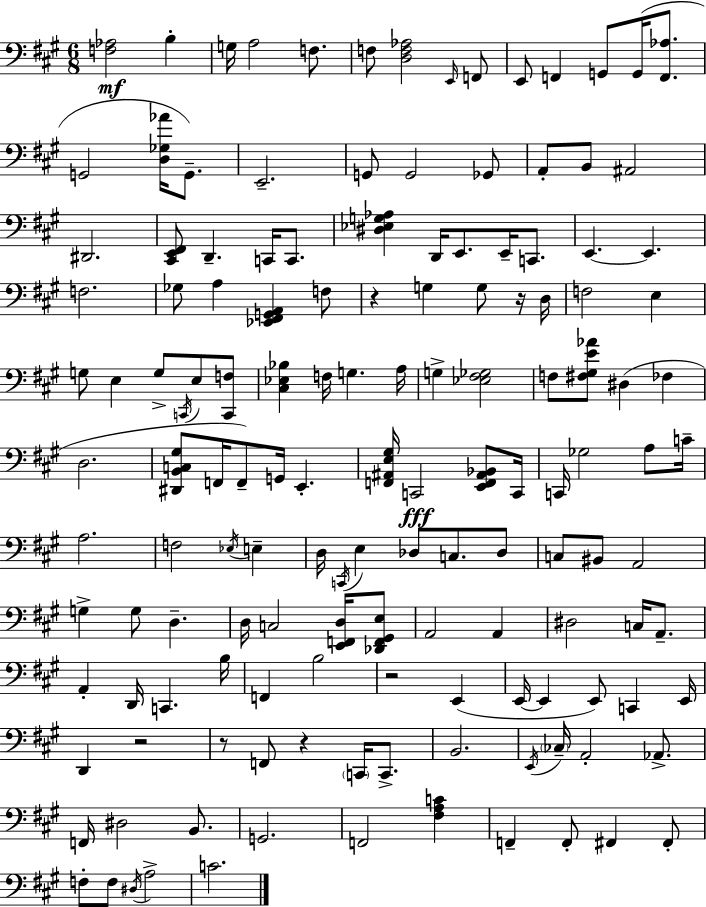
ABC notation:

X:1
T:
M:6/8
L:1/8
K:A clef=bass
!mf![=F,_A,]4 .B,2 | =G,/2 A,4 =F,3/2 | =F, [D,=F,_A,]4 {E,,/2} =F,, | E,, =F,,2 =G,, (=G,,/2 [=F,,_A,]3/2 |
=G,,4 [D,_G,_A]/2 !tenuto!=G,,3/2) | !tenuto!E,,6 | =G,, =G,,4 _G,, | .A,, B,, ^A,,4 |
^D,,6 | [C,,E,,F,,] !tenuto!D,,3 =C,,/2 =C,,3/2 | [^D,_E,=G,_A,]2 =D,,/2 =E,,3/2 !tenuto!=E,,/2 =C,,3/2 | E,,3- E,,3 |
=F,6 | _G, A,2 [_E,,F,,=G,,A,,]2 =F, | z2 =G,2 =G, z/2 D,/2 | =F,4 E,2 |
=G, E,2 !accent!=G, {/=C,,/2} E, [=C,,=F,] | [C,_E,_B,]2 =F,/2 =G,3 A,/2 | !accent!=G,2 [_E,F,_G,]4 | =F, [^F,G,E_A] (^D,2 _F,2 |
D,6 | [^D,,B,,=C,G,] =F,,/2 !tenuto!=F,,) =G,,/2 .E,,3 | [=F,,^A,,E,G,]/2 !fff!=C,,4 [E,,=F,,^A,,_B,,] =C,,/2 | =C,,/2 _G,4 A, !tenuto!=C/2 |
A,6 | =F,4 {/_E,/2} !tenuto!=E,2 | D,/2 {/=C,,/2} E,2 _D, =C,3/2 _D, | =C, ^B,, A,,4 |
!accent!=G,2 =G, !tenuto!D,3 | D,/2 =C,4 [E,,=F,,D,]/2 [_D,,=F,,G,,E,] | A,,4 A,,2 | ^D,4 =C,/2 !tenuto!A,,3/2 |
.A,,2 D,,/2 =C,,3 B,/2 | =F,,2 B,4 | z4 (E,,2 | E,,/2- E,,2 E,,) =C,,2 E,,/2 |
D,,2 z4 | z =F,, z2 =C,,/2 !accent!=C,,3/2 | B,,6 | {/E,,/2} !tenuto!_C,/2 .A,,4 !accent!_A,,3/2 |
=F,,/2 ^D,4 B,,3/2 | =G,,6 | =F,,4 [^F,A,=C]2 | !tenuto!=F,,2 .=F,, ^F,,2 .^F,, |
.=F, =F, {/^D,/2} !accent!A,4 | =C6 |]